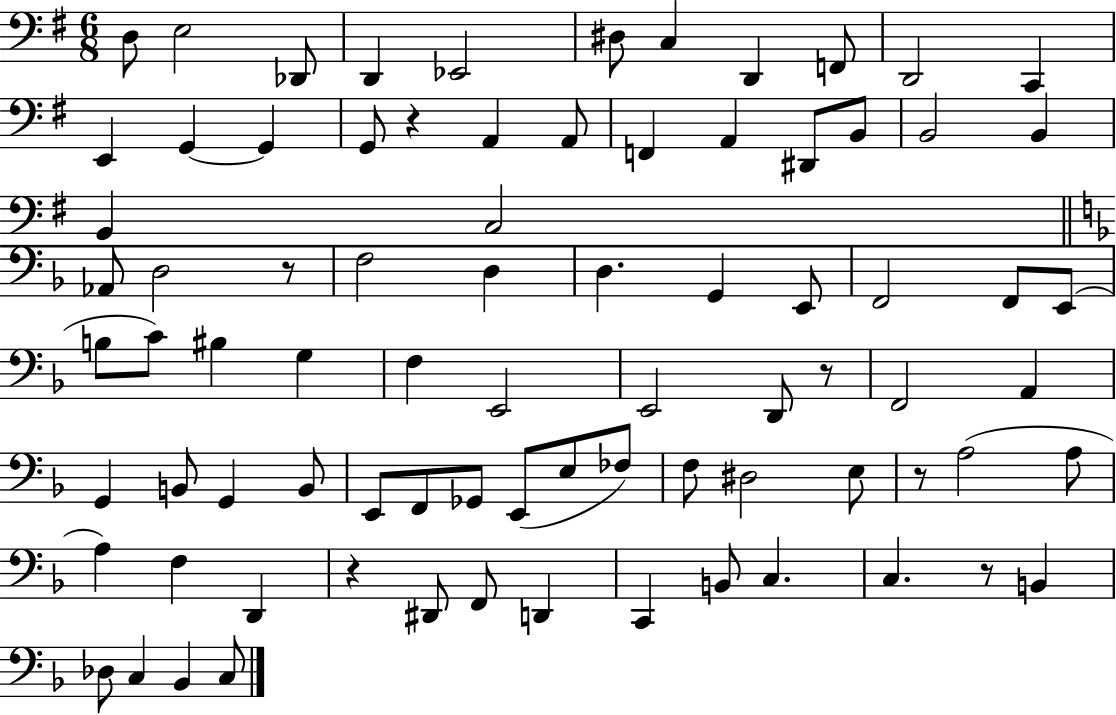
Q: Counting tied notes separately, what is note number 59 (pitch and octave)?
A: A3